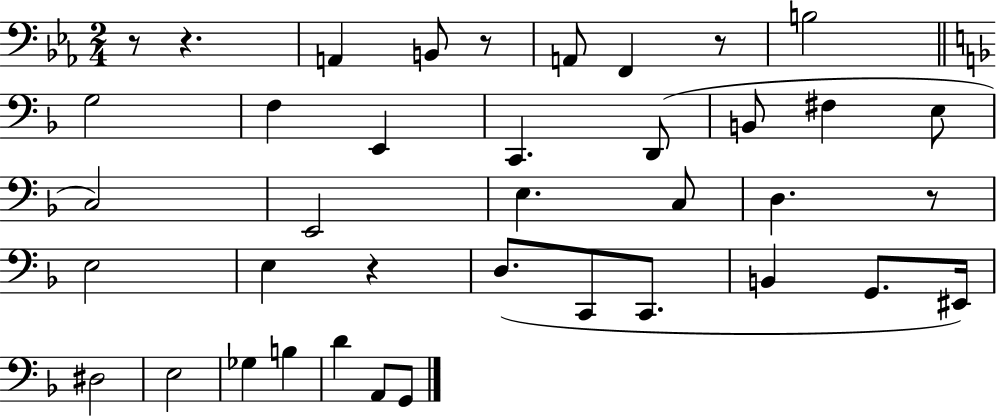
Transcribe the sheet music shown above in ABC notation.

X:1
T:
M:2/4
L:1/8
K:Eb clef=bass
z z3 | =A,,2 =B,, z | =A,, F,,2 z | =B,4 ||
K:F clef=bass
G,4 | F,2 E,,2 | C,,3 (D,, | =B,, ^F,2 E, |
C,4) | E,,4 | E,3 C, | D,3 z |
E,4 | E,2 z2 | (D,3/2 C,, C,,3/2 | =B,,2 G,,3/2 ^E,,/2) |
^D,4 | E,4 | _G,2 =B,2 | D2 A,, G,, |]